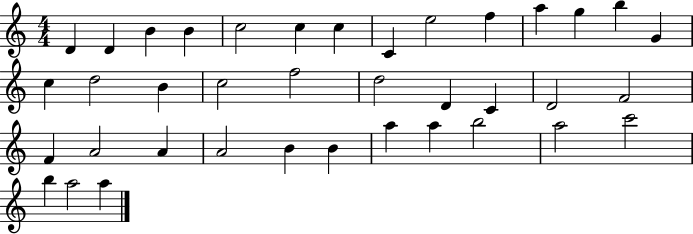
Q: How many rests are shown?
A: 0